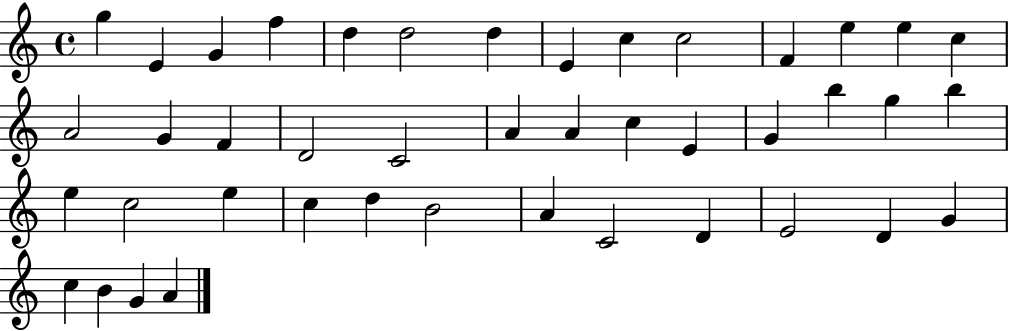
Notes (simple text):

G5/q E4/q G4/q F5/q D5/q D5/h D5/q E4/q C5/q C5/h F4/q E5/q E5/q C5/q A4/h G4/q F4/q D4/h C4/h A4/q A4/q C5/q E4/q G4/q B5/q G5/q B5/q E5/q C5/h E5/q C5/q D5/q B4/h A4/q C4/h D4/q E4/h D4/q G4/q C5/q B4/q G4/q A4/q